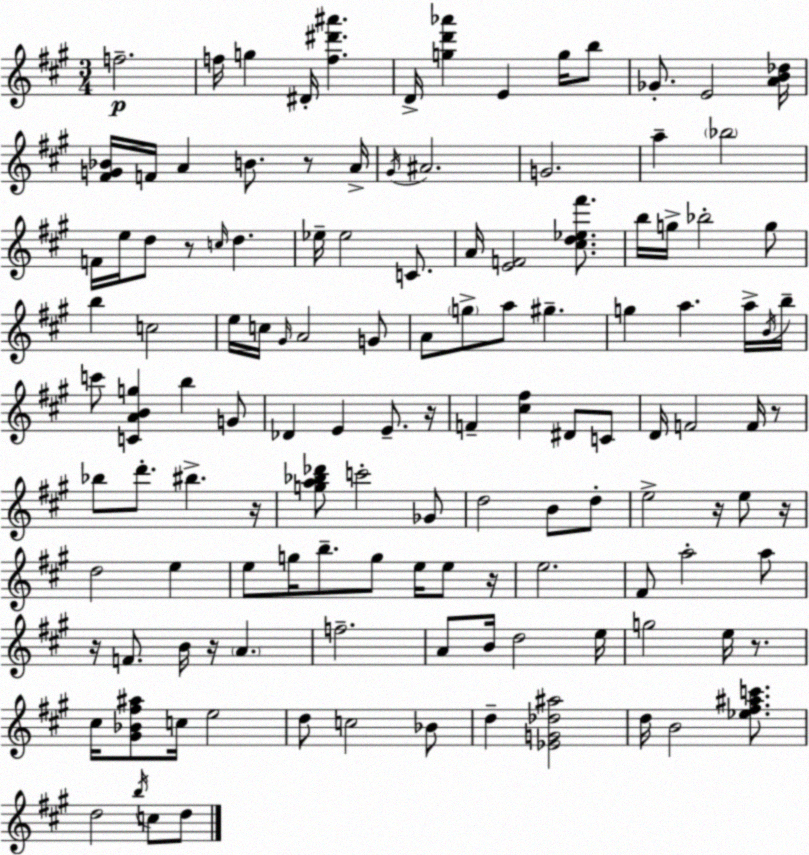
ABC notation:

X:1
T:
M:3/4
L:1/8
K:A
!p!!tenuto!=f6 | =f/2 =g2 .^D/2 [=f^d'^a']3 | !accent!D/2 [=gd'_a']2 E2 =g/2 b | ._G3/2 E4 [AB_d]/2 |
[F=G_B]/2 =F/2 A2 =B3/2 z !accent!A/2 | {/G/2} ^A6 | =G6 | !tenuto!a2 _b4 |
=F/2 e/2 d z {=c/2} d3 | !tenuto!_e/2 _e4 =C3/2 | A/2 [E=F]4 [cd_e^f']3/2 | b/2 !accent!=g/2 ._b4 =g |
b2 =c4 | e/2 =c/2 {G/2} A4 =G | A !accent!=g a !tenuto!^g3 | =g2 a3 !accent!a/2 {/B/2} !tenuto!b/2 |
=c' [=CAB=g]2 b2 =G | _D2 E2 !tenuto!E3/2 z/2 | !tenuto!=F2 [c^f]2 ^D =C | D/2 =F4 =F/2 z |
_b .d'3/2 !accent!^b3 z/2 | [=ga_b_d'] .=c'4 _G | d4 B .d | !accent!e4 z/2 e z/2 |
d4 e2 | e =g/2 !tenuto!b3/2 =g e/2 e z/2 | e6 | F .a4 a |
z/2 =F3/2 B/2 z/2 A3 | !tenuto!=f6 | A B/2 d4 e/2 | =g4 e/2 z3/2 |
c/2 [G_Bf^a] =c/2 e4 | d =c4 _B | !tenuto!d2 [_E=G_d^a]4 | d/2 B4 [_ef^a=c']3/2 |
d4 {/b/2} =c d |]